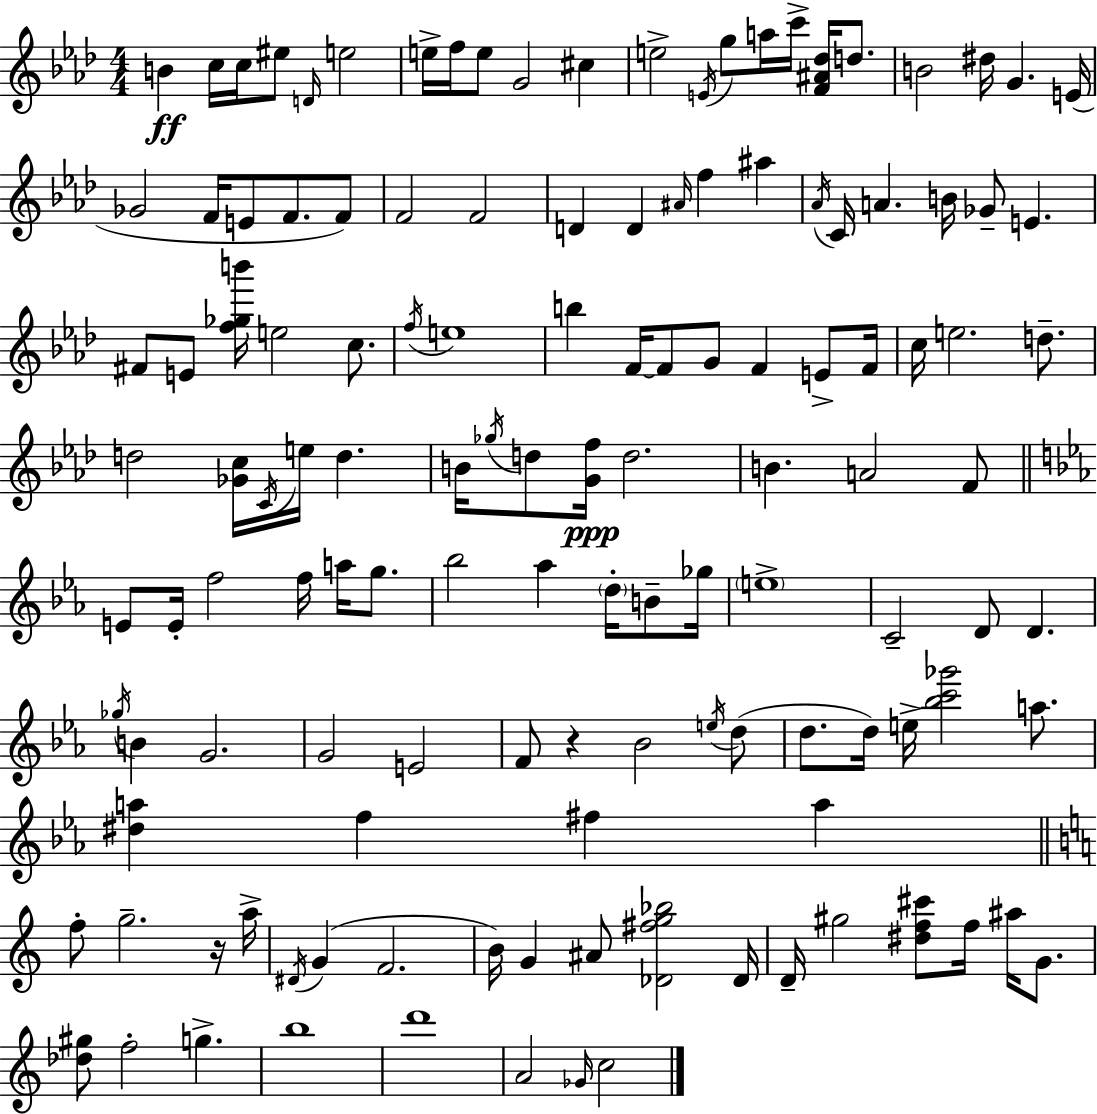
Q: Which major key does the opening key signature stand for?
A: Ab major